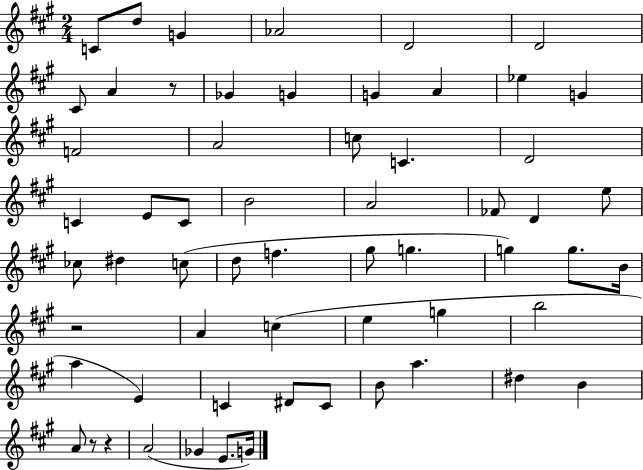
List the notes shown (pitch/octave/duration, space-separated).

C4/e D5/e G4/q Ab4/h D4/h D4/h C#4/e A4/q R/e Gb4/q G4/q G4/q A4/q Eb5/q G4/q F4/h A4/h C5/e C4/q. D4/h C4/q E4/e C4/e B4/h A4/h Fb4/e D4/q E5/e Cb5/e D#5/q C5/e D5/e F5/q. G#5/e G5/q. G5/q G5/e. B4/s R/h A4/q C5/q E5/q G5/q B5/h A5/q E4/q C4/q D#4/e C4/e B4/e A5/q. D#5/q B4/q A4/e R/e R/q A4/h Gb4/q E4/e. G4/s